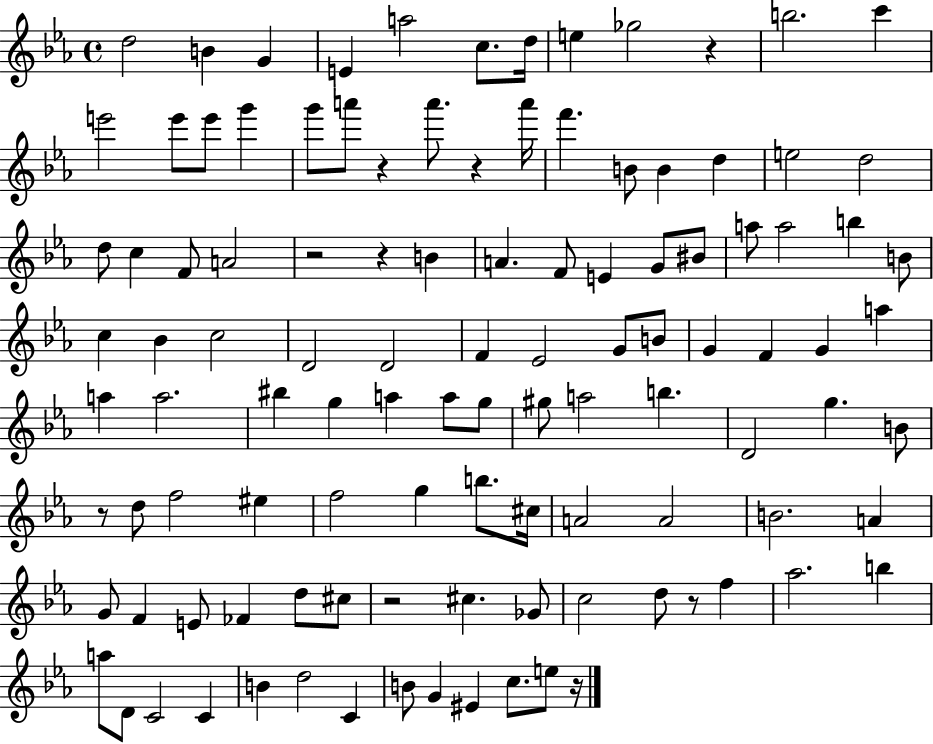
X:1
T:
M:C
L:1/8
K:Eb
d4 =B2 G2 | =E2 =a4 c3/2 d/2 | =e2 _g4 z2 | =b6 c'2 |
=e'4 =e' =e' g'2 | g' =a' z2 =a'3/2 z2 =a'/2 | f'3 =B =B2 d2 | =e4 d4 |
d c2 F =A4 | z4 z2 =B2 | =A3 F =E2 G ^B | =a =a4 =b2 =B |
c2 B2 c4 | D4 D4 | F2 E4 G =B | G2 F2 G2 =a2 |
=a2 =a6 | ^b2 g2 =a2 =a g | ^g =a4 =b3 | D4 g3 =B |
z d f4 ^e2 | f4 g2 =b3/2 ^c/2 | =A4 =A4 | =B6 =A2 |
G F2 =E _F2 d ^c | z4 ^c3 _G | c4 d z f2 | a6 =b2 |
=a D C4 C2 | =B2 d4 C2 | =B G2 ^E2 c3/2 =e z/2 |]